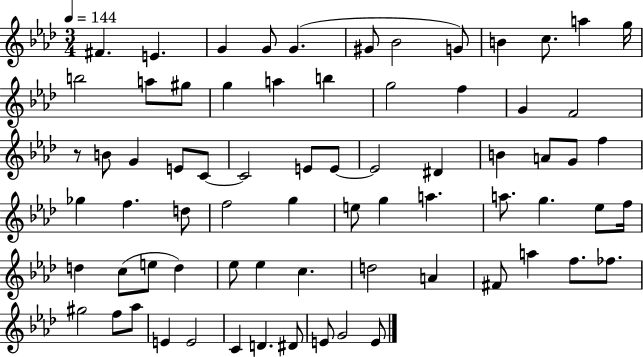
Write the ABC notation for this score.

X:1
T:
M:3/4
L:1/8
Q:1/4=144
K:Ab
^F3 =E3 | G2 G (G3 | ^G B4 =G) | =B2 c3/2 =a2 g/2 |
=b4 =a ^g | g2 =a2 =b2 | g4 f2 | G2 F4 |
z =B G2 =E C- | C4 =E =E- | =E4 ^D2 | =B2 =A G f2 |
_g2 f3 =d | f4 g2 | =e g2 =a3 | =a3/2 g3 e f/2 |
=d2 (c =e =d2) | e e2 c3 | =d4 =A2 | ^F =a2 =f3/2 _f3/2 |
^g4 f a | =E2 =E4 | C2 =D3 ^D | =E G4 =E |]